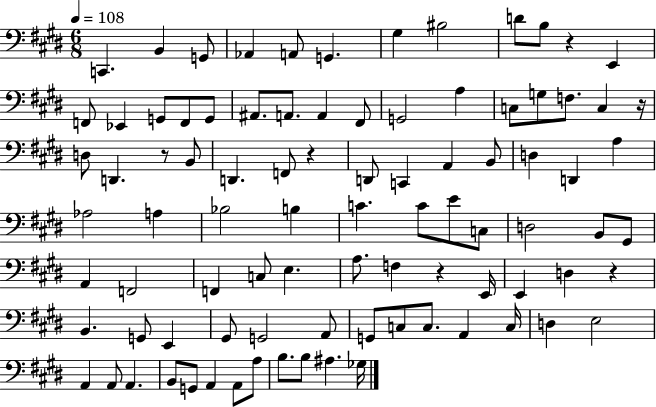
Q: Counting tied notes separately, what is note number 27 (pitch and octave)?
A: D3